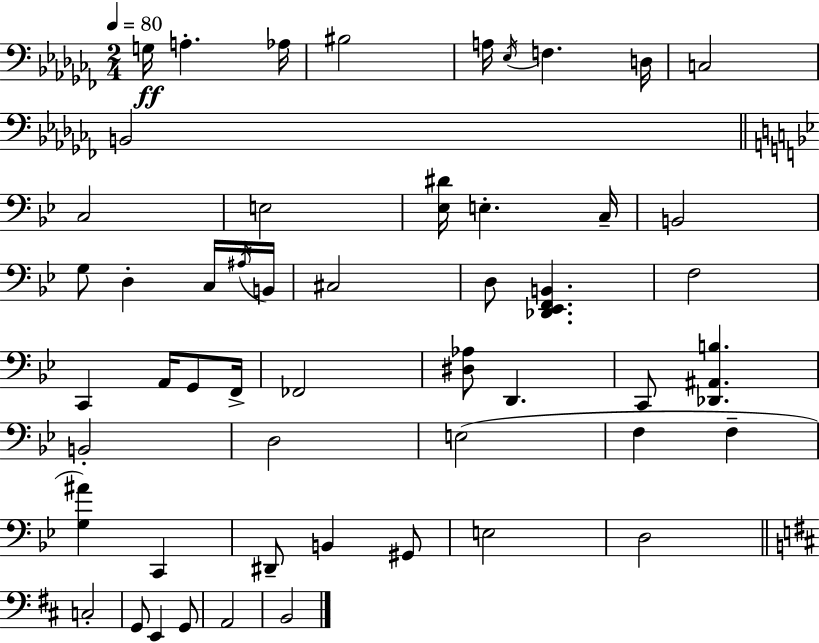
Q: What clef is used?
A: bass